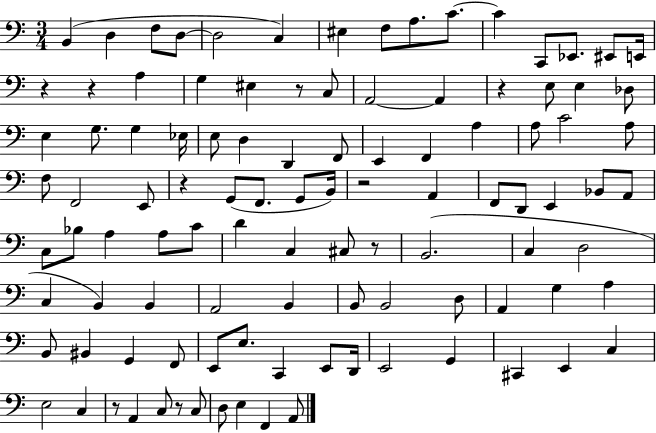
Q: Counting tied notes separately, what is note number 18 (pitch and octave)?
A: E#3